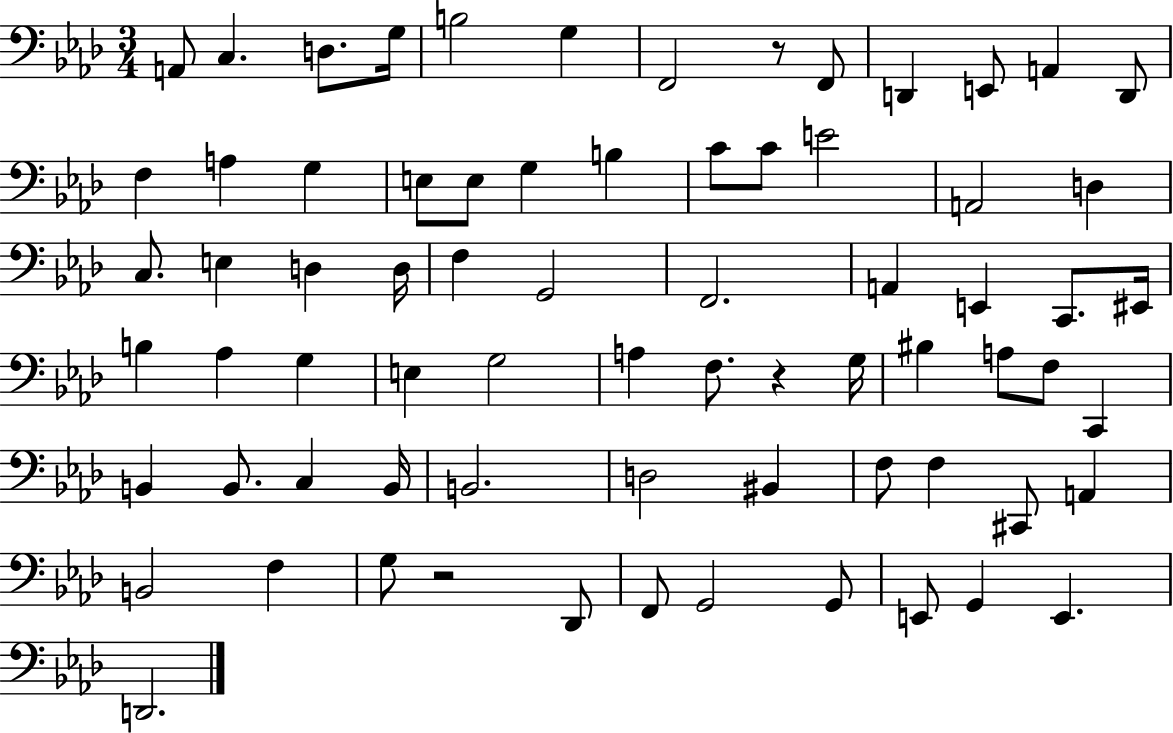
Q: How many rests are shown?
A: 3